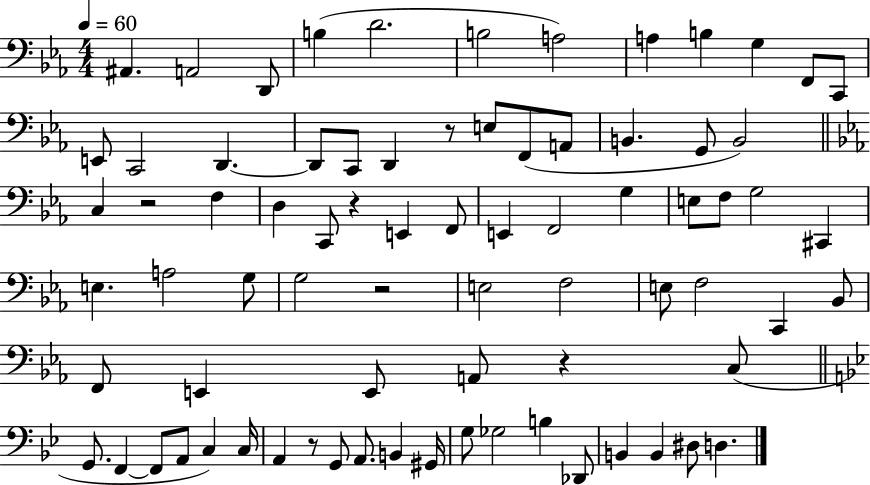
{
  \clef bass
  \numericTimeSignature
  \time 4/4
  \key ees \major
  \tempo 4 = 60
  ais,4. a,2 d,8 | b4( d'2. | b2 a2) | a4 b4 g4 f,8 c,8 | \break e,8 c,2 d,4.~ | d,8 c,8 d,4 r8 e8 f,8( a,8 | b,4. g,8 b,2) | \bar "||" \break \key ees \major c4 r2 f4 | d4 c,8 r4 e,4 f,8 | e,4 f,2 g4 | e8 f8 g2 cis,4 | \break e4. a2 g8 | g2 r2 | e2 f2 | e8 f2 c,4 bes,8 | \break f,8 e,4 e,8 a,8 r4 c8( | \bar "||" \break \key bes \major g,8. f,4~ f,8 a,8 c4) c16 | a,4 r8 g,8 a,8. b,4 gis,16 | g8 ges2 b4 des,8 | b,4 b,4 dis8 d4. | \break \bar "|."
}